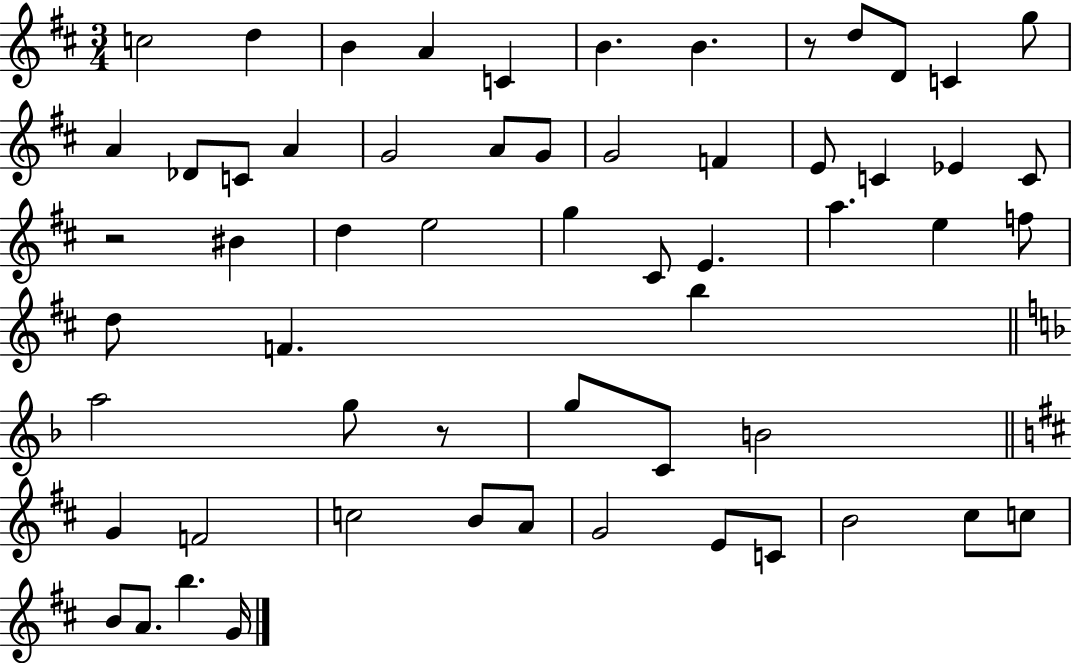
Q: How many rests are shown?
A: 3